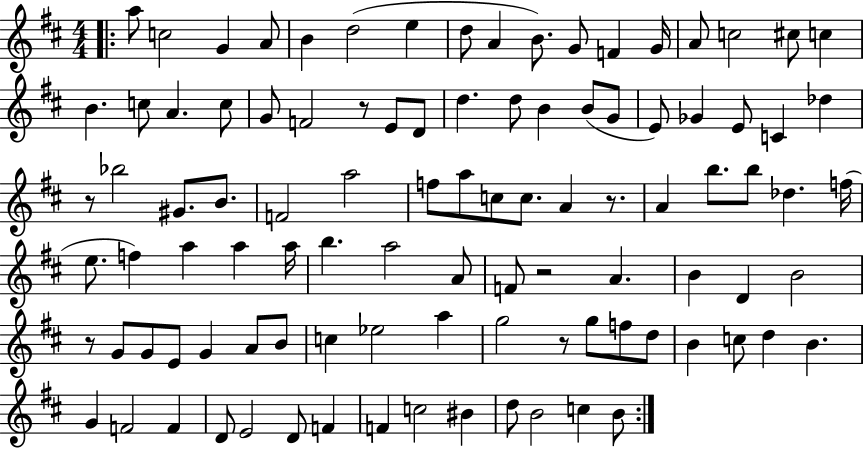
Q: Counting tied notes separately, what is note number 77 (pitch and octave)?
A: B4